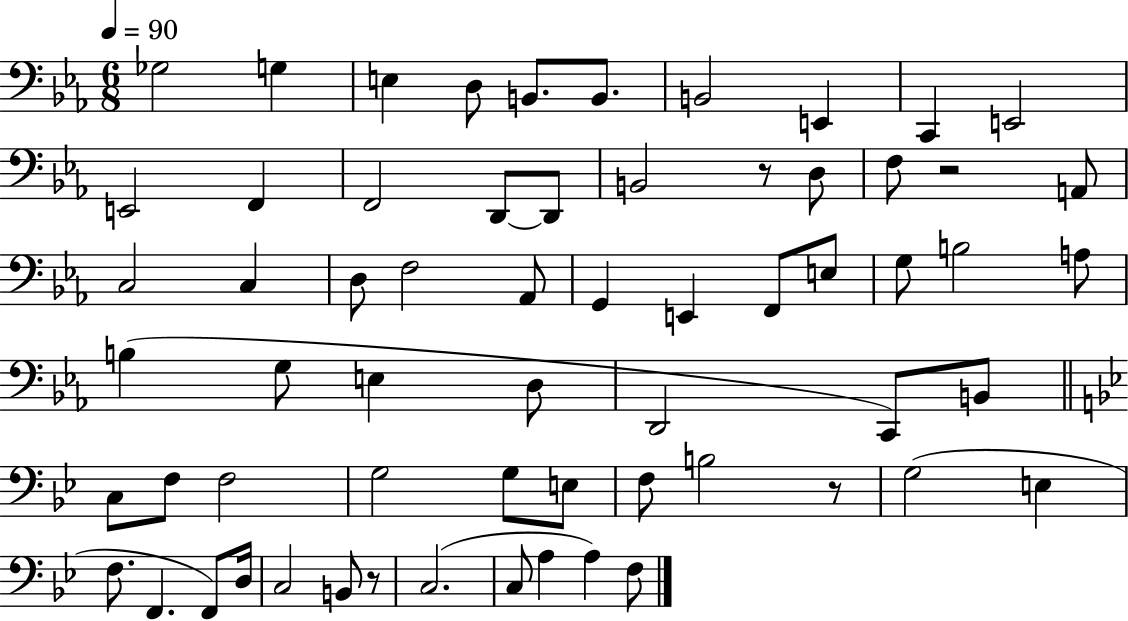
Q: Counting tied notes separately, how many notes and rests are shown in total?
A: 63